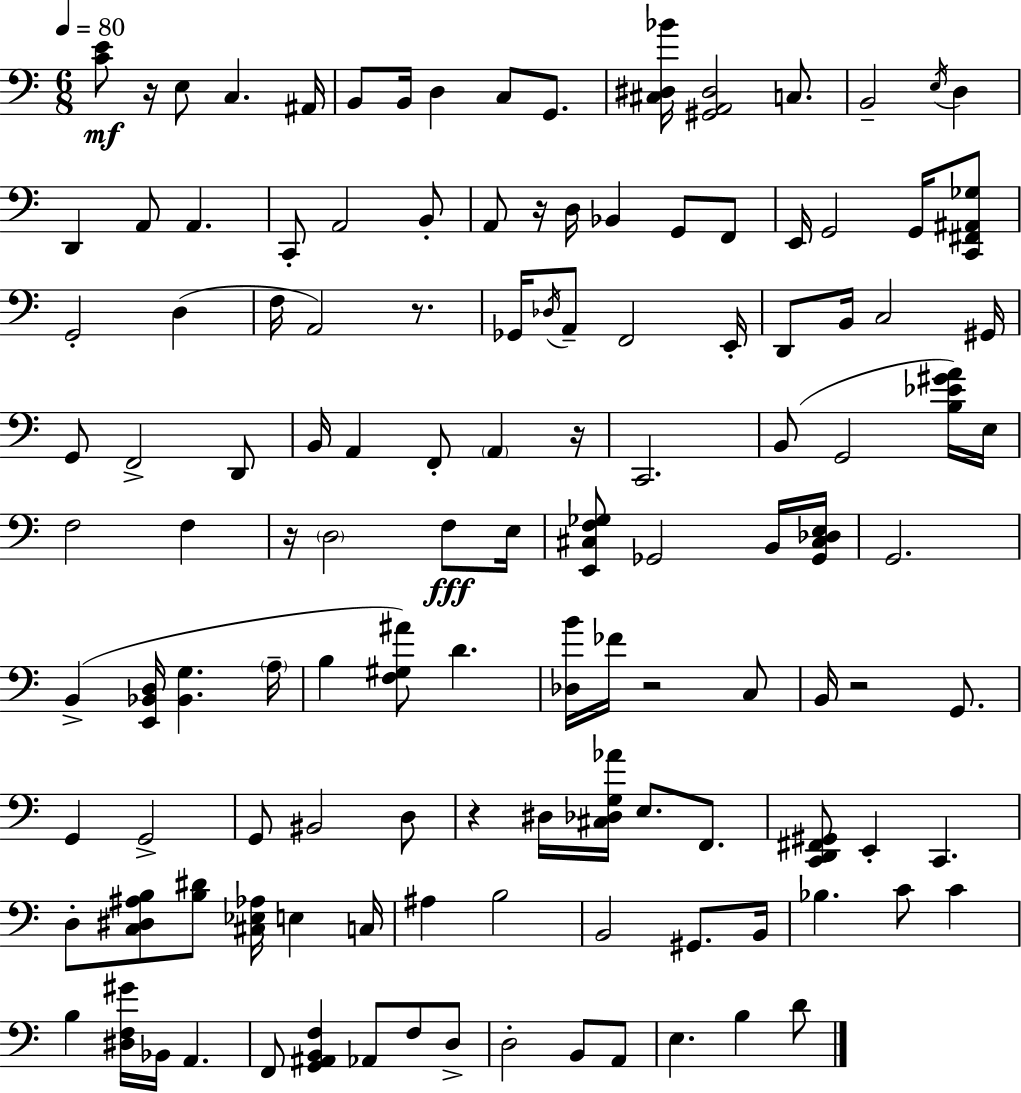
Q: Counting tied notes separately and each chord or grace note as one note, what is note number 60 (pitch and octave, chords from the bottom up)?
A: E3